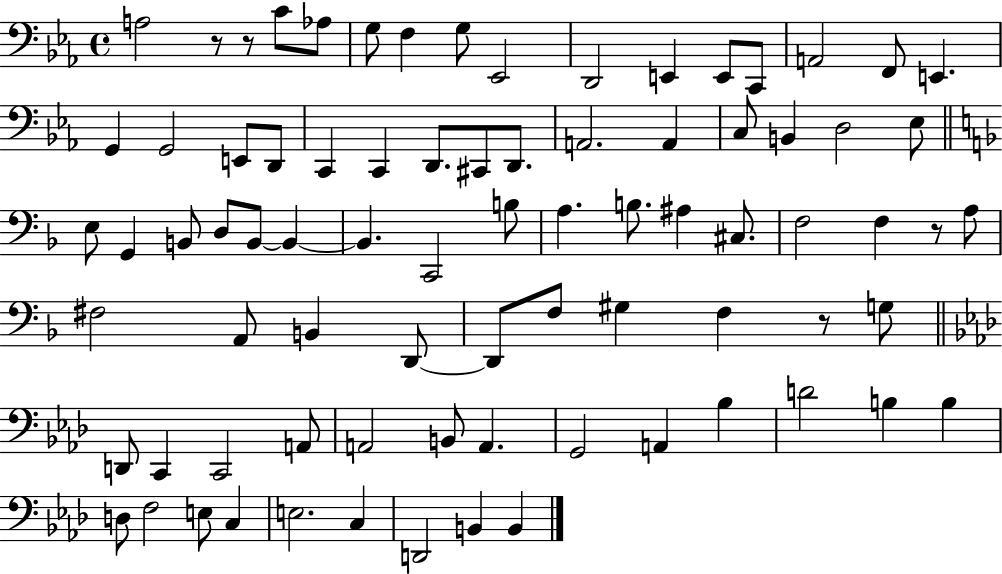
A3/h R/e R/e C4/e Ab3/e G3/e F3/q G3/e Eb2/h D2/h E2/q E2/e C2/e A2/h F2/e E2/q. G2/q G2/h E2/e D2/e C2/q C2/q D2/e. C#2/e D2/e. A2/h. A2/q C3/e B2/q D3/h Eb3/e E3/e G2/q B2/e D3/e B2/e B2/q B2/q. C2/h B3/e A3/q. B3/e. A#3/q C#3/e. F3/h F3/q R/e A3/e F#3/h A2/e B2/q D2/e D2/e F3/e G#3/q F3/q R/e G3/e D2/e C2/q C2/h A2/e A2/h B2/e A2/q. G2/h A2/q Bb3/q D4/h B3/q B3/q D3/e F3/h E3/e C3/q E3/h. C3/q D2/h B2/q B2/q